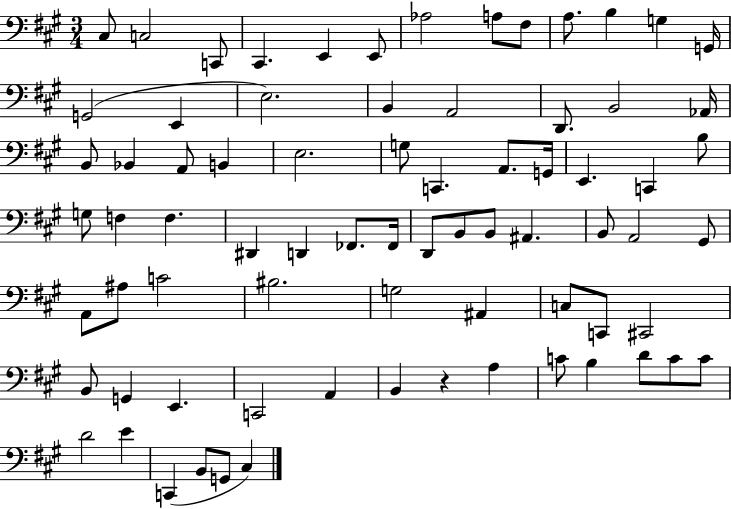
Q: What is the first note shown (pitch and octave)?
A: C#3